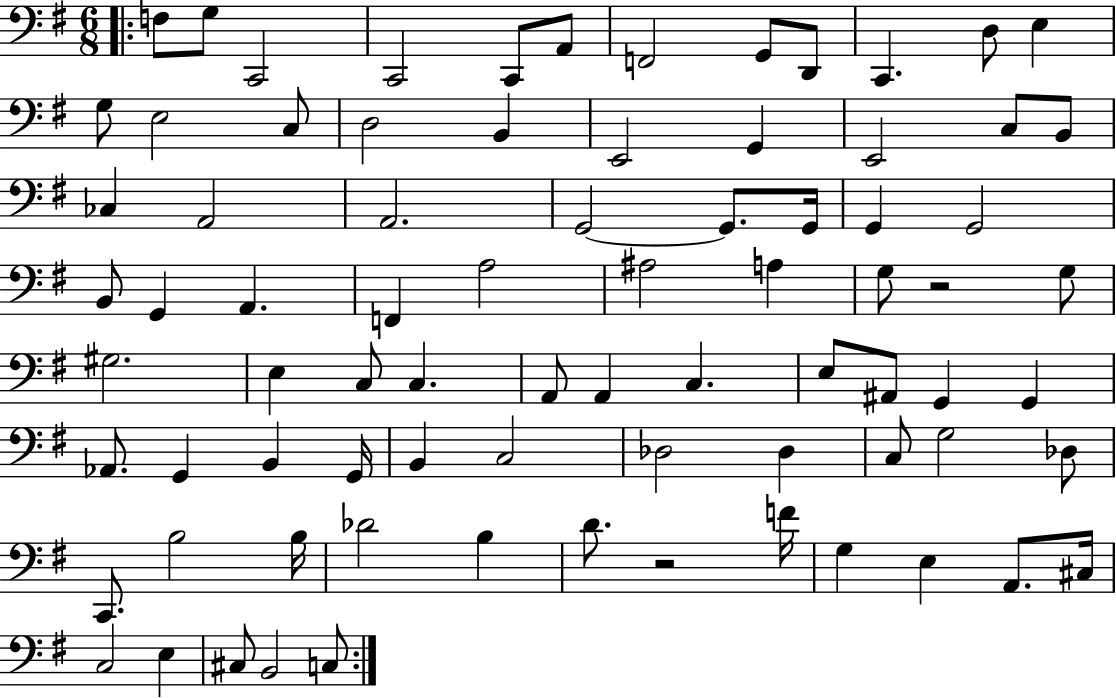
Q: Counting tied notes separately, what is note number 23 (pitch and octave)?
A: Cb3